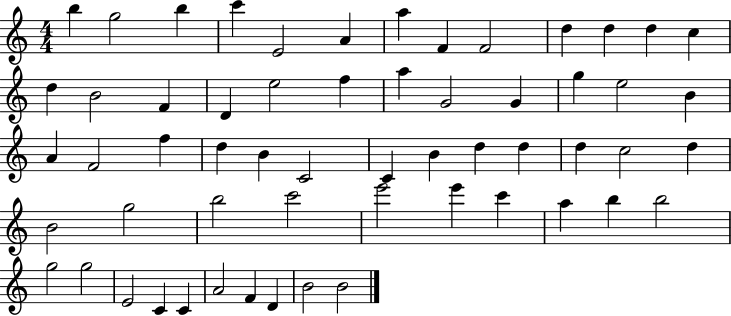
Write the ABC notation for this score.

X:1
T:
M:4/4
L:1/8
K:C
b2 g4 b2 | c'2 E4 A2 | a2 F2 F4 | d2 d2 d2 c2 |
d2 B4 F2 | D2 e4 f2 | a2 G4 G2 | g2 e4 B2 |
A2 F4 f2 | d2 B2 C4 | C2 B2 d2 d2 | d2 c4 d2 |
B4 g4 | b4 c'4 | e'4 e'2 c'2 | a2 b2 b4 |
g4 g4 | E4 C2 C2 | A4 F2 D2 | B4 B4 |]